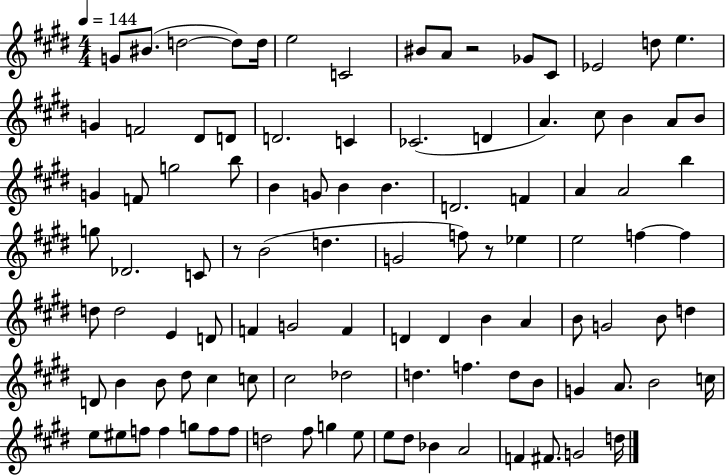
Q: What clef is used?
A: treble